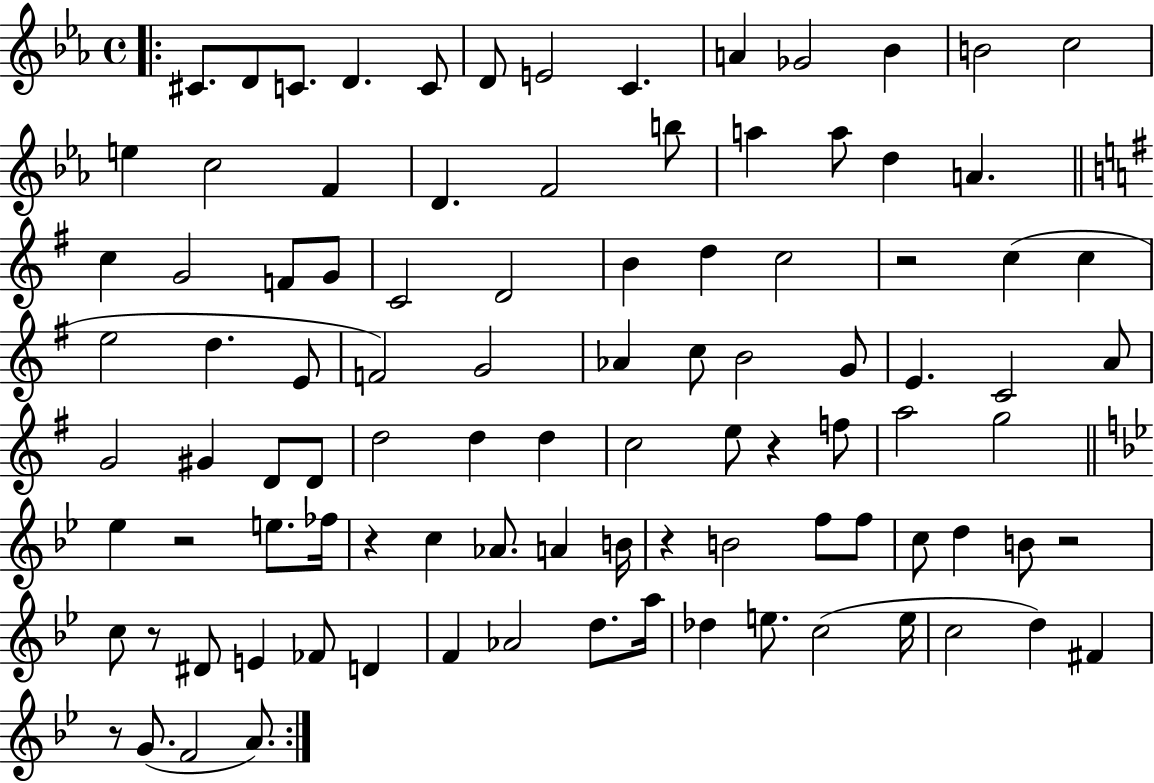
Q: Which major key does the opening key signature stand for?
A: Eb major